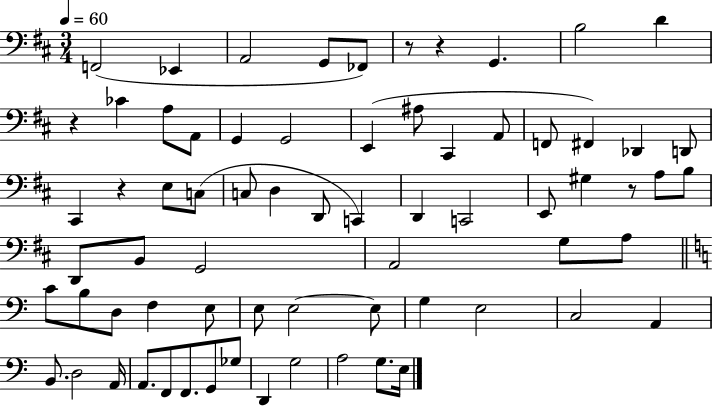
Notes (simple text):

F2/h Eb2/q A2/h G2/e Fb2/e R/e R/q G2/q. B3/h D4/q R/q Cb4/q A3/e A2/e G2/q G2/h E2/q A#3/e C#2/q A2/e F2/e F#2/q Db2/q D2/e C#2/q R/q E3/e C3/e C3/e D3/q D2/e C2/q D2/q C2/h E2/e G#3/q R/e A3/e B3/e D2/e B2/e G2/h A2/h G3/e A3/e C4/e B3/e D3/e F3/q E3/e E3/e E3/h E3/e G3/q E3/h C3/h A2/q B2/e. D3/h A2/s A2/e. F2/e F2/e. G2/e Gb3/e D2/q G3/h A3/h G3/e. E3/s